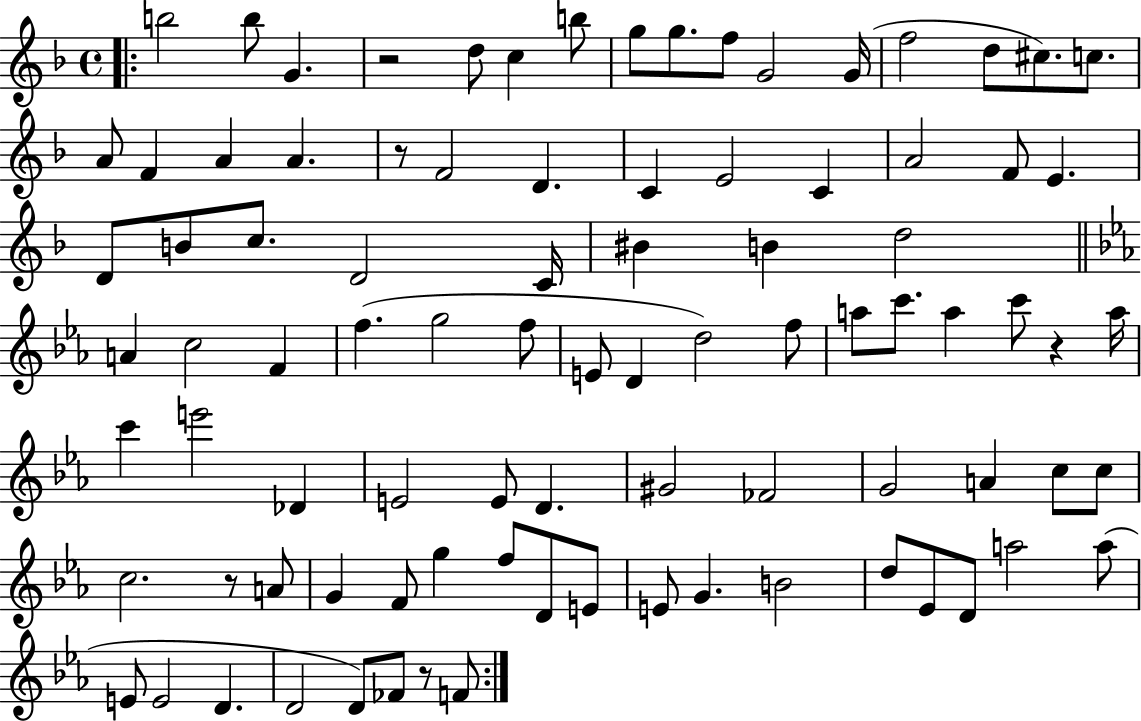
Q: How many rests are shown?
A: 5